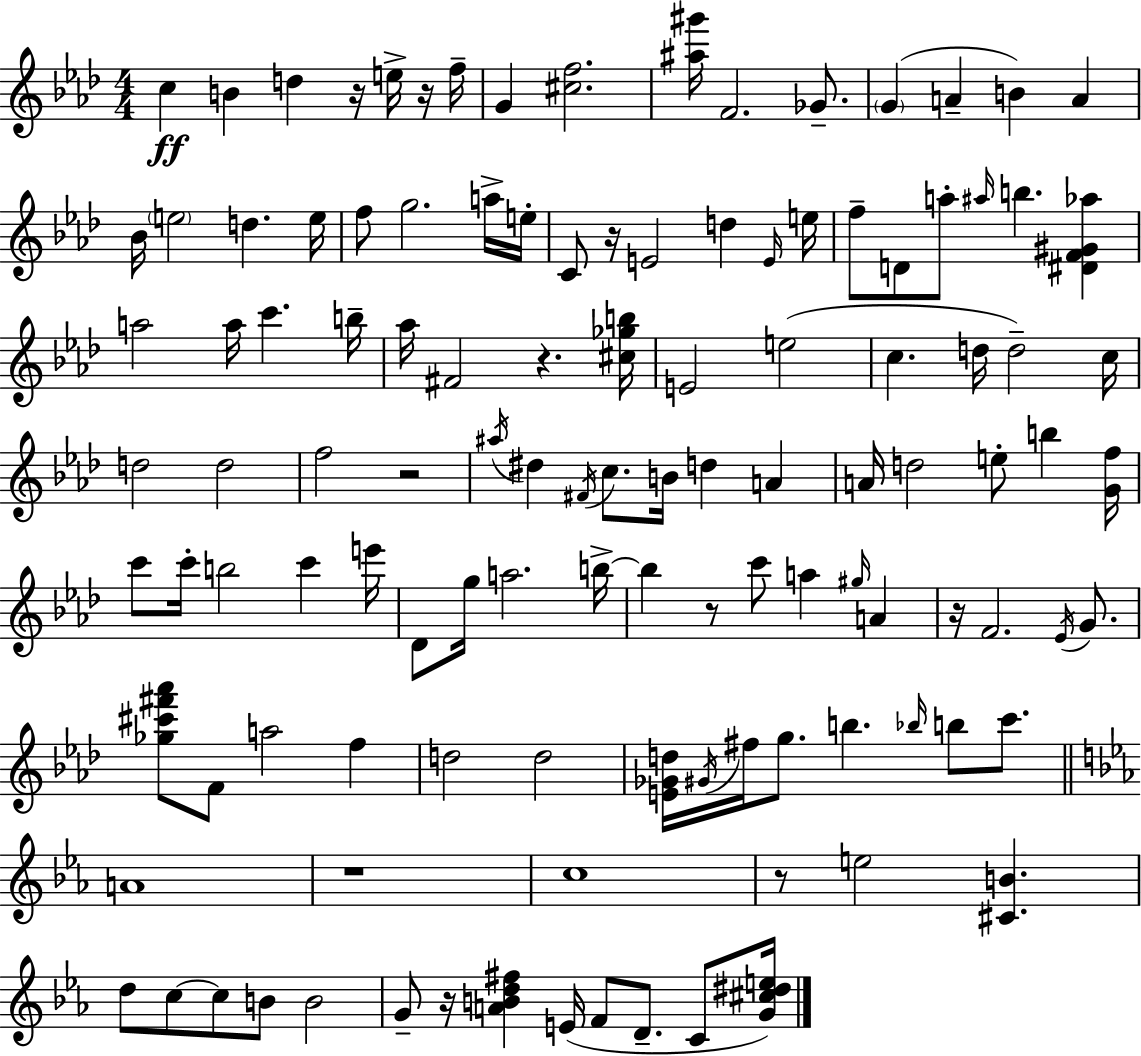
C5/q B4/q D5/q R/s E5/s R/s F5/s G4/q [C#5,F5]/h. [A#5,G#6]/s F4/h. Gb4/e. G4/q A4/q B4/q A4/q Bb4/s E5/h D5/q. E5/s F5/e G5/h. A5/s E5/s C4/e R/s E4/h D5/q {E4/s} E5/s F5/e D4/e A5/e {A#5/s} B5/q. [D#4,F4,G#4,Ab5]/q A5/h A5/s C6/q. B5/s Ab5/s F#4/h R/q. [C#5,Gb5,B5]/s E4/h E5/h C5/q. D5/s D5/h C5/s D5/h D5/h F5/h R/h {A#5/s} D#5/q {F#4/s} C5/e. B4/s D5/q A4/q A4/s D5/h E5/e B5/q [G4,F5]/s C6/e C6/s B5/h C6/q E6/s Db4/e G5/s A5/h. B5/s B5/q R/e C6/e A5/q {G#5/s} A4/q R/s F4/h. {Eb4/s} G4/e. [Gb5,C#6,F#6,Ab6]/e F4/e A5/h F5/q D5/h D5/h [E4,Gb4,D5]/s {G#4/s} F#5/s G5/e. B5/q. {Bb5/s} B5/e C6/e. A4/w R/w C5/w R/e E5/h [C#4,B4]/q. D5/e C5/e C5/e B4/e B4/h G4/e R/s [A4,B4,D5,F#5]/q E4/s F4/e D4/e. C4/e [G4,C#5,D#5,E5]/s